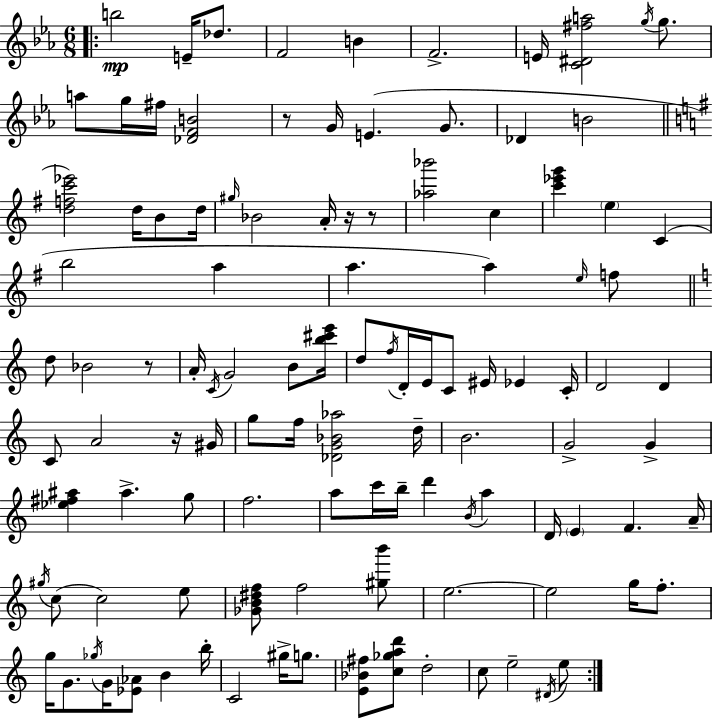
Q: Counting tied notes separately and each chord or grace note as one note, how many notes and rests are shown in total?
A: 111